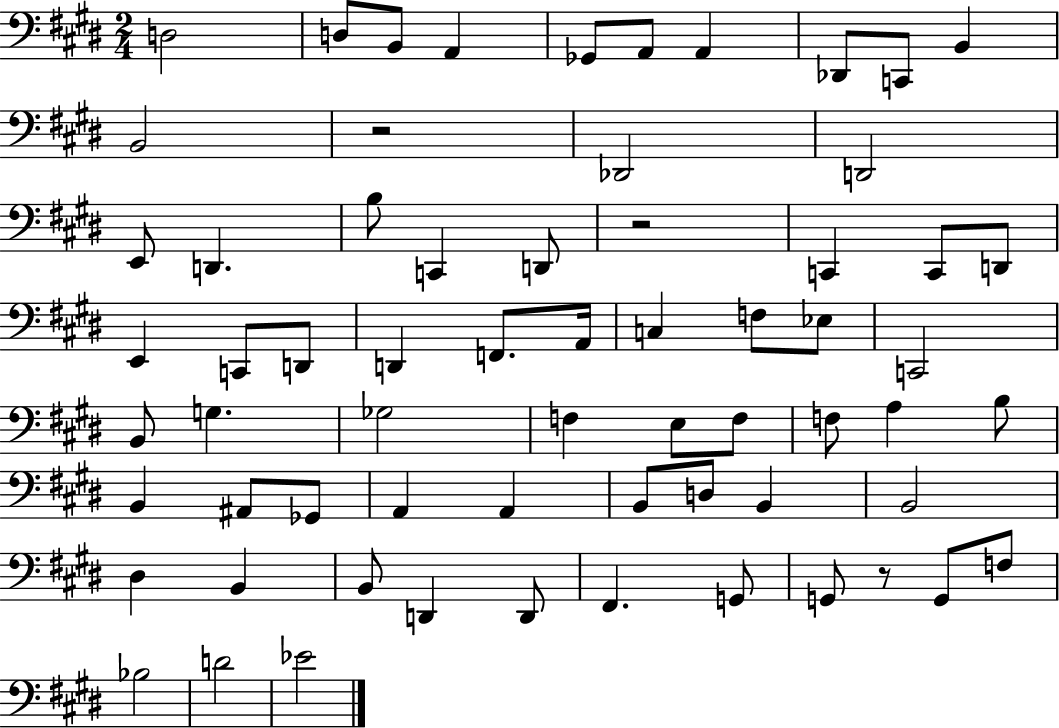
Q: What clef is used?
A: bass